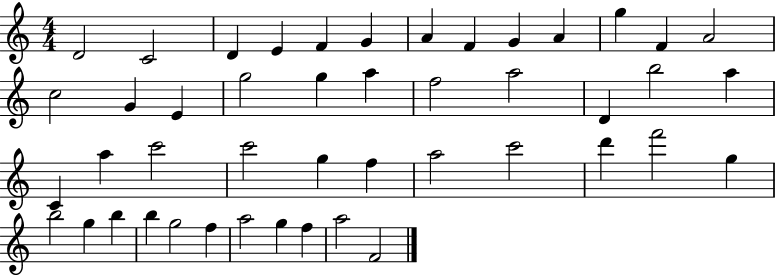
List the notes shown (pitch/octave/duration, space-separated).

D4/h C4/h D4/q E4/q F4/q G4/q A4/q F4/q G4/q A4/q G5/q F4/q A4/h C5/h G4/q E4/q G5/h G5/q A5/q F5/h A5/h D4/q B5/h A5/q C4/q A5/q C6/h C6/h G5/q F5/q A5/h C6/h D6/q F6/h G5/q B5/h G5/q B5/q B5/q G5/h F5/q A5/h G5/q F5/q A5/h F4/h